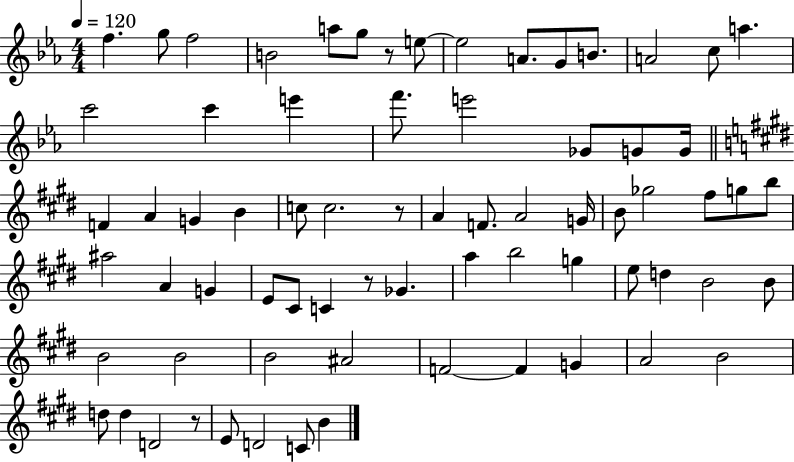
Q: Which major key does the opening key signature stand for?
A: Eb major